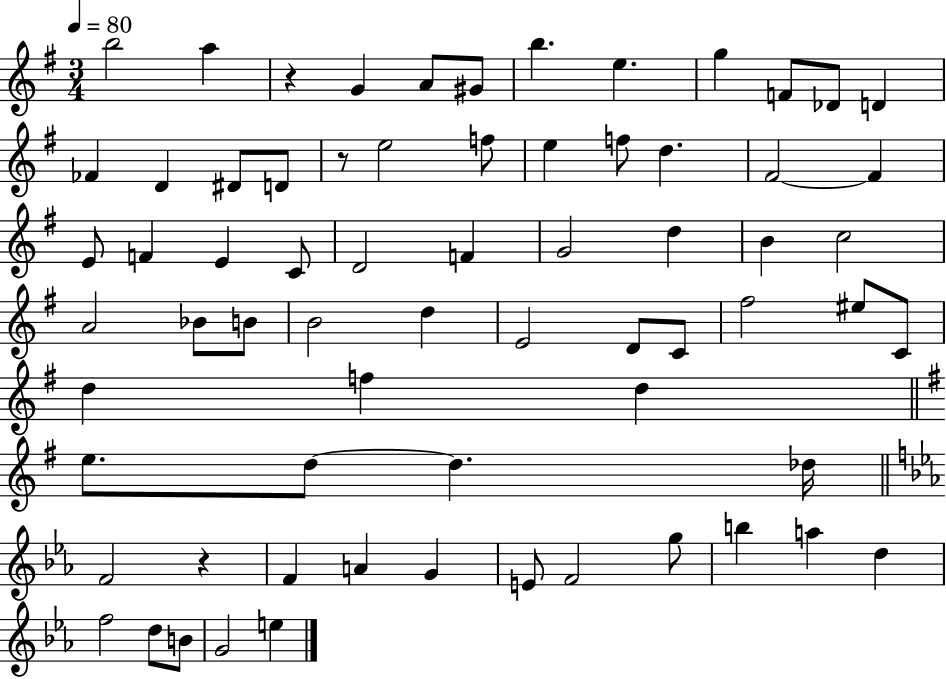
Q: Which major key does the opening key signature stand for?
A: G major